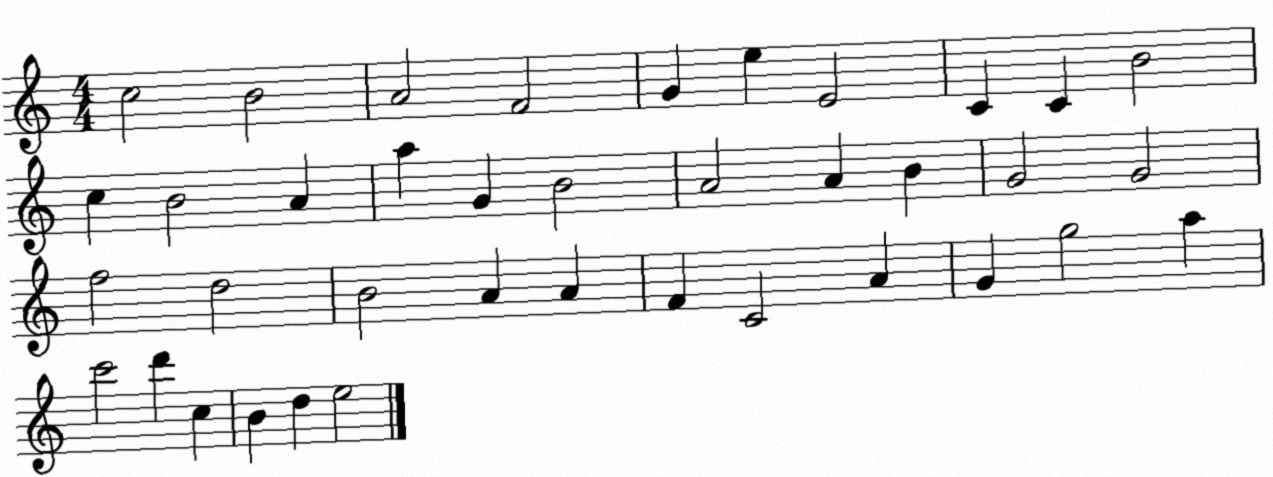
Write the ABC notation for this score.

X:1
T:
M:4/4
L:1/8
K:C
c4 B4 | A4 F4 | G2 e2 E4 | C2 C2 B4 |
c2 B4 A2 | a2 G2 B4 | A4 A2 B2 | G4 G4 |
f4 d4 | B4 A2 A2 | F2 C4 A2 | G2 g4 a2 |
c'4 d'2 c2 | B2 d2 e4 |]